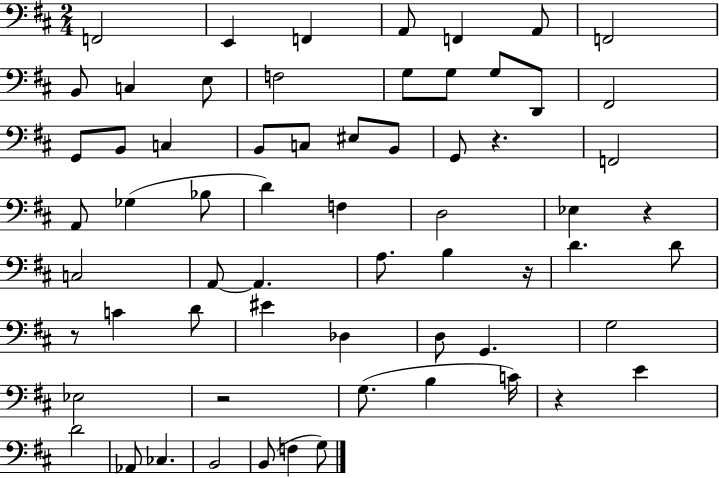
{
  \clef bass
  \numericTimeSignature
  \time 2/4
  \key d \major
  f,2 | e,4 f,4 | a,8 f,4 a,8 | f,2 | \break b,8 c4 e8 | f2 | g8 g8 g8 d,8 | fis,2 | \break g,8 b,8 c4 | b,8 c8 eis8 b,8 | g,8 r4. | f,2 | \break a,8 ges4( bes8 | d'4) f4 | d2 | ees4 r4 | \break c2 | a,8~ a,4. | a8. b4 r16 | d'4. d'8 | \break r8 c'4 d'8 | eis'4 des4 | d8 g,4. | g2 | \break ees2 | r2 | g8.( b4 c'16) | r4 e'4 | \break d'2 | aes,8 ces4. | b,2 | b,8( f4 g8) | \break \bar "|."
}